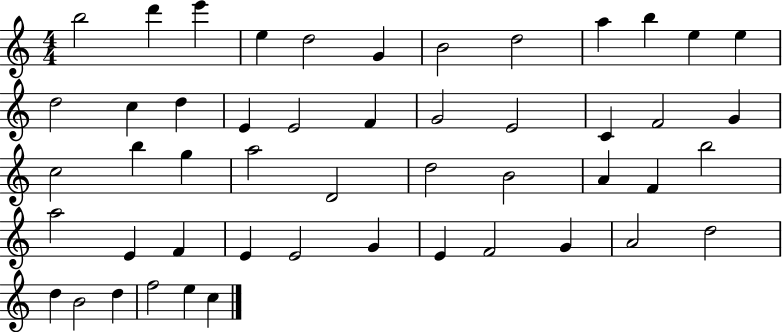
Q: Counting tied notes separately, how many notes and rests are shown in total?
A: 50